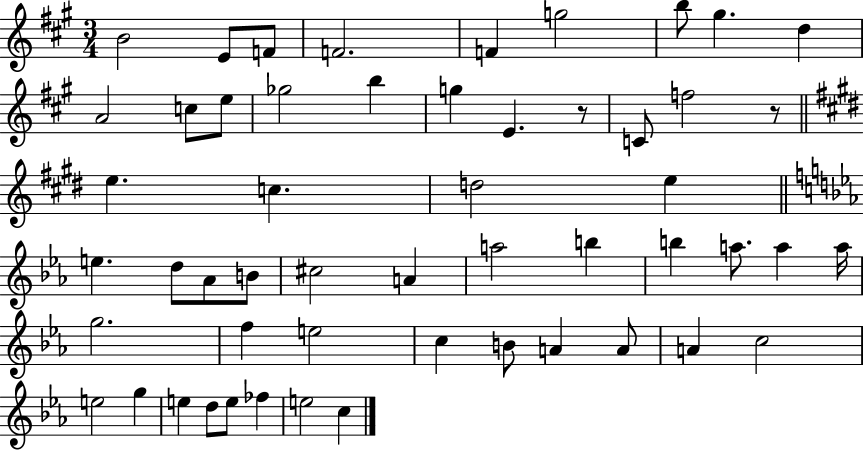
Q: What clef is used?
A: treble